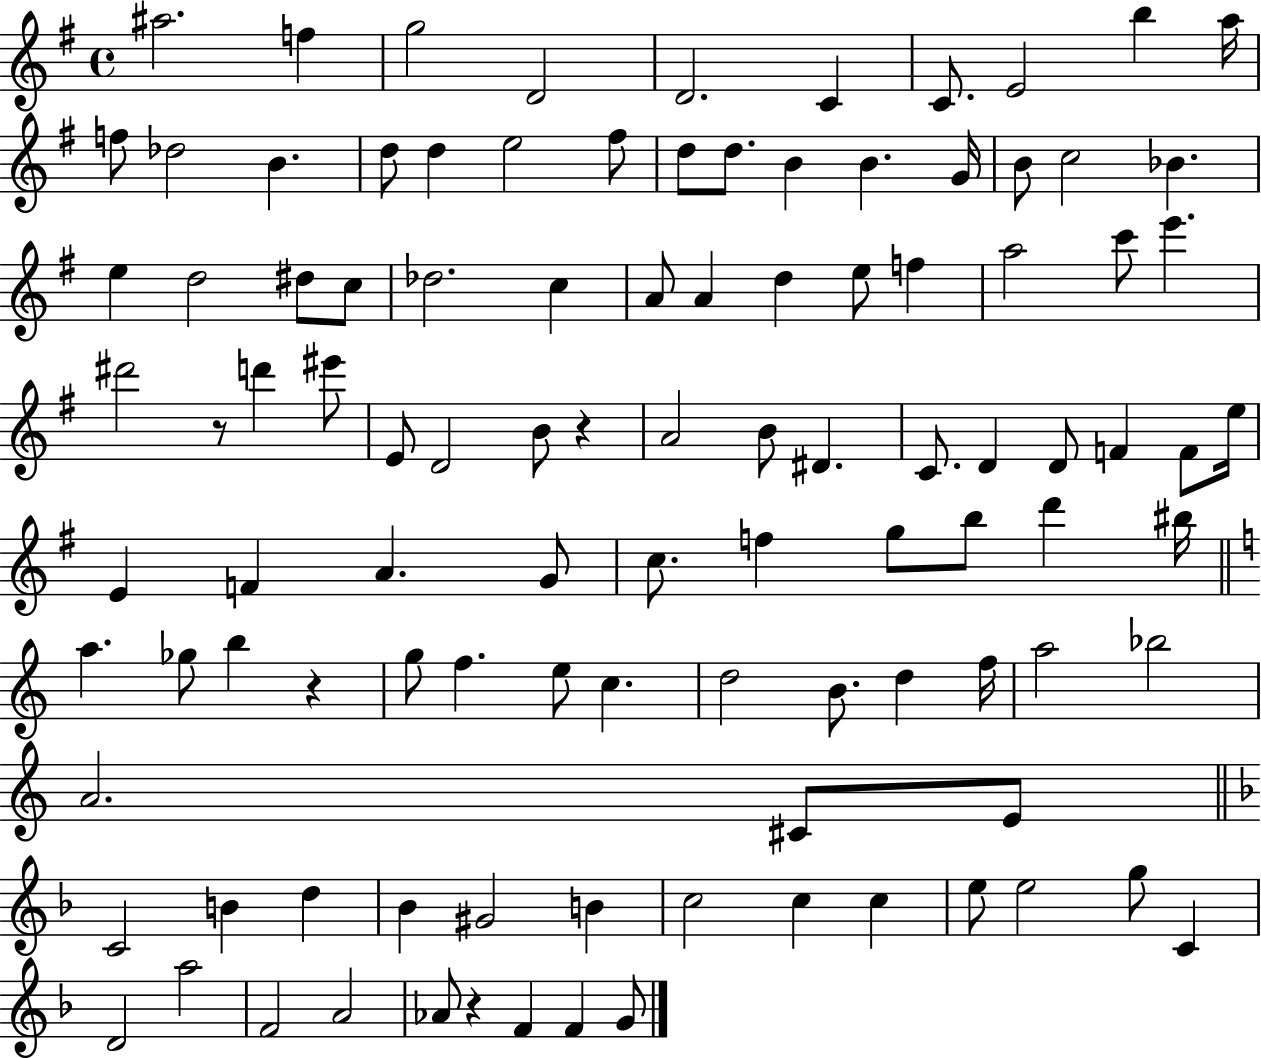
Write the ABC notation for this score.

X:1
T:
M:C
L:1/8
K:G
^a6 =f2 | g4 D4 | D6 C2 | C3/2 E4 b2 a/2 |
=f _d4 B3 | d d2 e4 f | d d3/2 B2 B3 G/2 | B c4 _B3 |
e2 d4 ^d c | _d6 c2 | A A2 d2 e =f2 | a4 c' e'3 |
^d'4 z =d'2 ^e' | E D4 B z2 | A4 B ^D3 | C3/2 D2 D =F2 =F e/2 |
E2 =F2 A3 G | c3/2 =f2 g b d'2 ^b/2 ||
K:C
a3 _g b2 z2 | g f3 e c3 | d4 B3/2 d2 f/2 | a4 _b4 |
A6 ^C E ||
K:F
C4 =B2 d2 | B2 ^G4 =B2 | c4 c2 c2 | e e4 g C2 |
D4 a4 | F4 A4 | _A z2 F2 F2 G |]